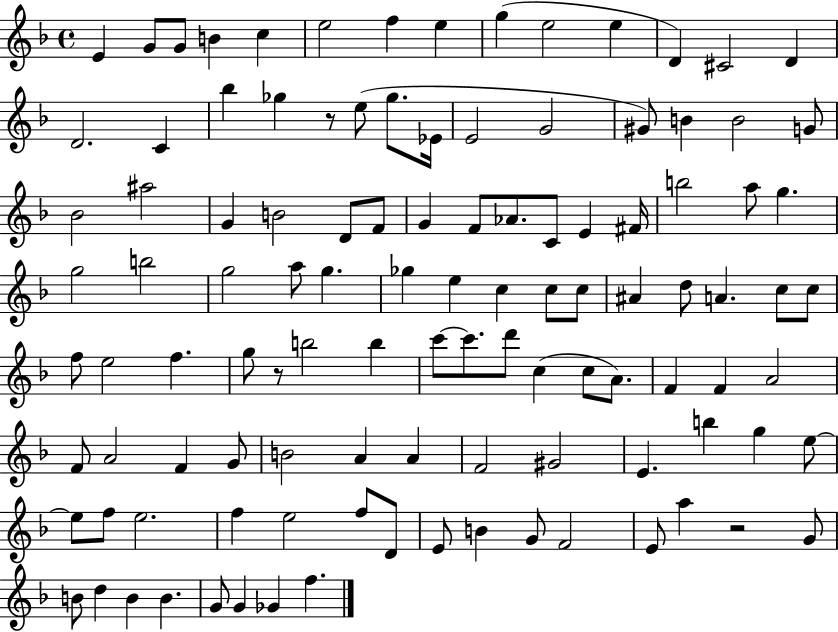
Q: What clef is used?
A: treble